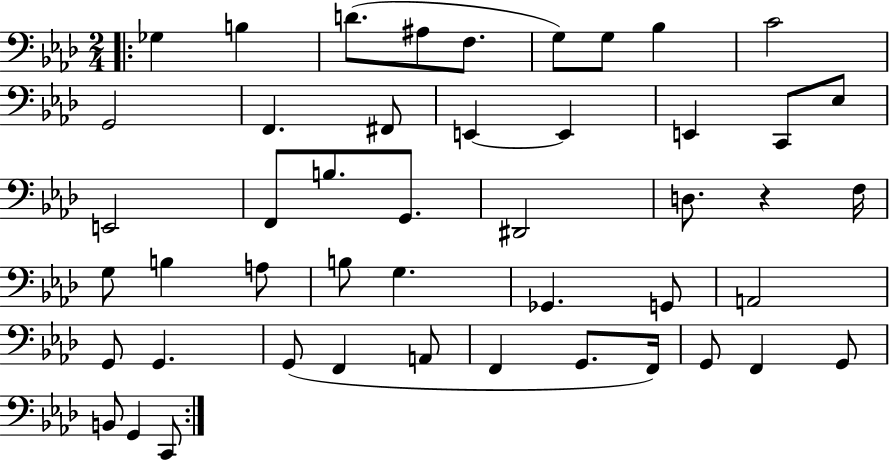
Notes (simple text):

Gb3/q B3/q D4/e. A#3/e F3/e. G3/e G3/e Bb3/q C4/h G2/h F2/q. F#2/e E2/q E2/q E2/q C2/e Eb3/e E2/h F2/e B3/e. G2/e. D#2/h D3/e. R/q F3/s G3/e B3/q A3/e B3/e G3/q. Gb2/q. G2/e A2/h G2/e G2/q. G2/e F2/q A2/e F2/q G2/e. F2/s G2/e F2/q G2/e B2/e G2/q C2/e